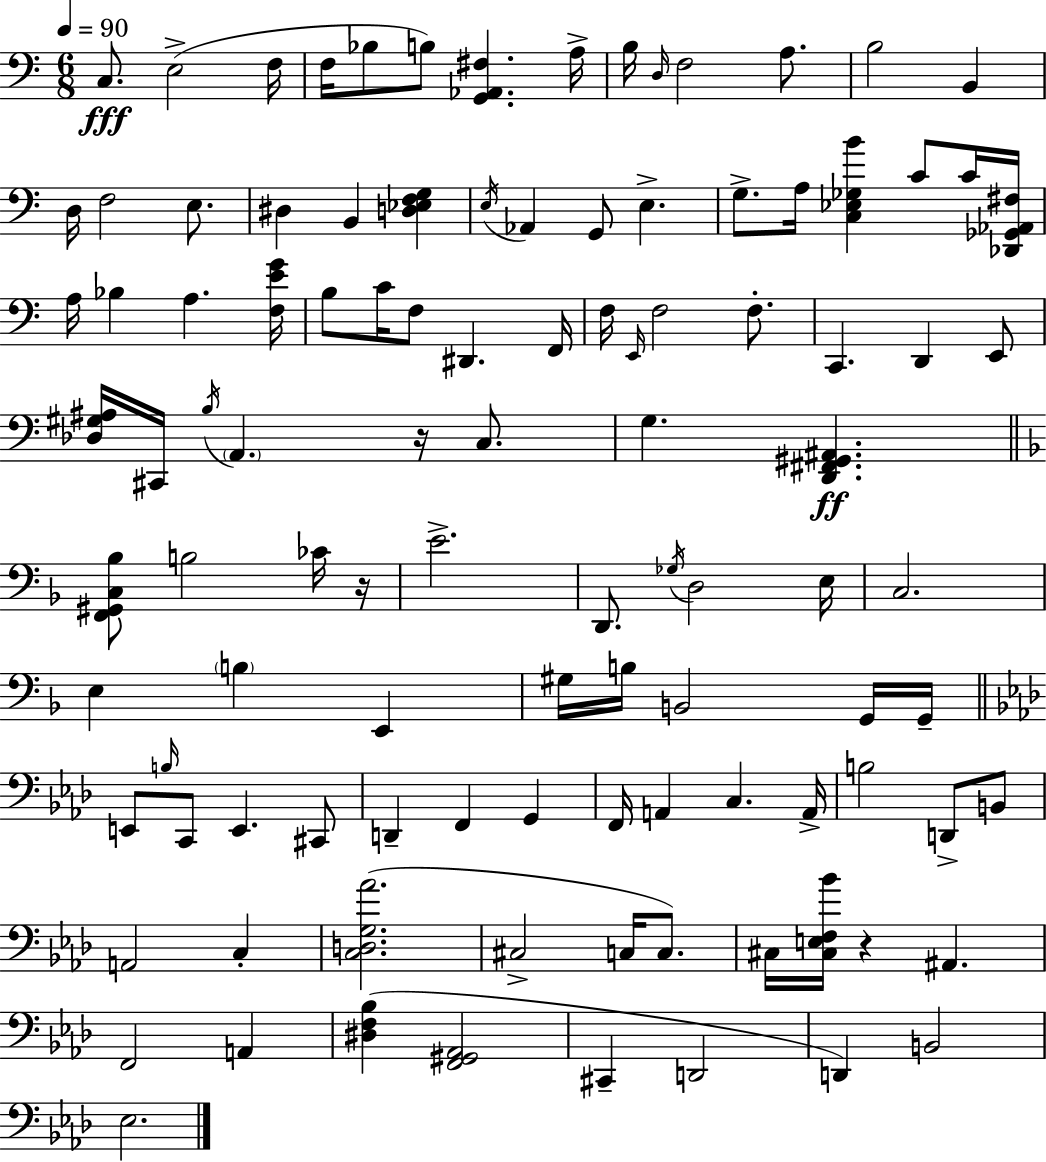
C3/e. E3/h F3/s F3/s Bb3/e B3/e [G2,Ab2,F#3]/q. A3/s B3/s {D3/s} F3/h A3/e. B3/h B2/q D3/s F3/h E3/e. D#3/q B2/q [D3,Eb3,F3,G3]/q {E3/s} Ab2/q G2/e E3/q. G3/e. A3/s [C3,Eb3,Gb3,B4]/q C4/e C4/s [Db2,Gb2,Ab2,F#3]/s A3/s Bb3/q A3/q. [F3,E4,G4]/s B3/e C4/s F3/e D#2/q. F2/s F3/s {E2/s} F3/h F3/e. C2/q. D2/q E2/e [Db3,G#3,A#3]/s C#2/s {B3/s} A2/q. R/s C3/e. G3/q. [D2,F#2,G#2,A#2]/q. [F2,G#2,C3,Bb3]/e B3/h Cb4/s R/s E4/h. D2/e. {Gb3/s} D3/h E3/s C3/h. E3/q B3/q E2/q G#3/s B3/s B2/h G2/s G2/s E2/e {B3/s} C2/e E2/q. C#2/e D2/q F2/q G2/q F2/s A2/q C3/q. A2/s B3/h D2/e B2/e A2/h C3/q [C3,D3,G3,Ab4]/h. C#3/h C3/s C3/e. C#3/s [C#3,E3,F3,Bb4]/s R/q A#2/q. F2/h A2/q [D#3,F3,Bb3]/q [F2,G#2,Ab2]/h C#2/q D2/h D2/q B2/h Eb3/h.